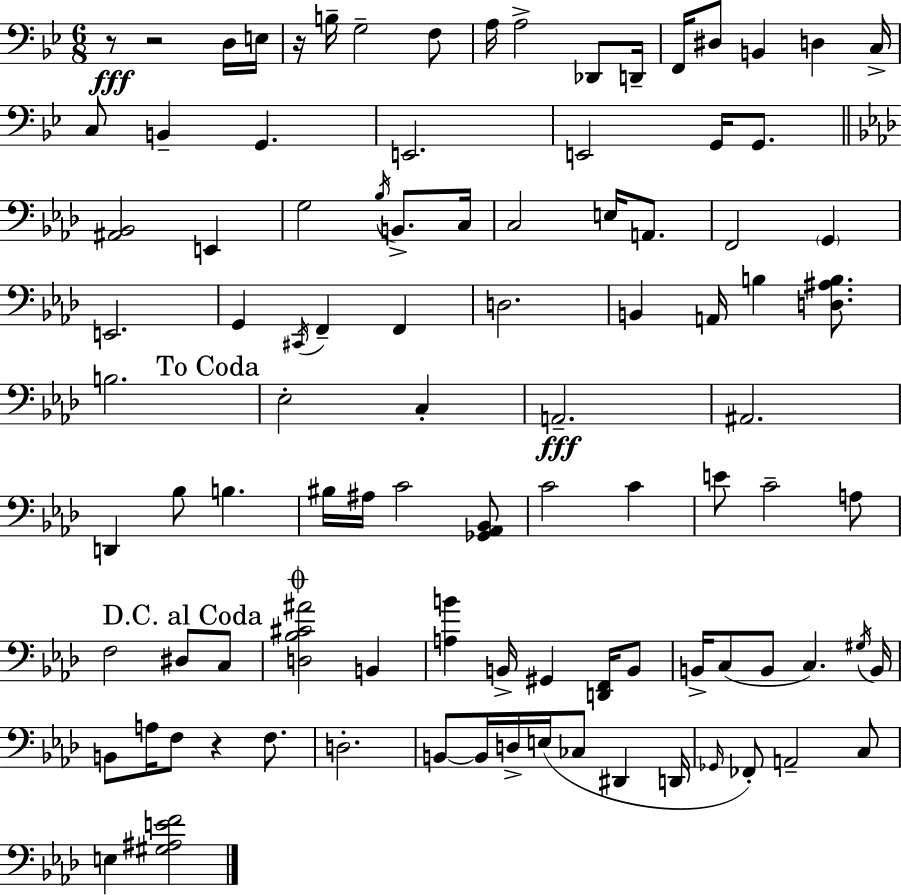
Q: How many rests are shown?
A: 4